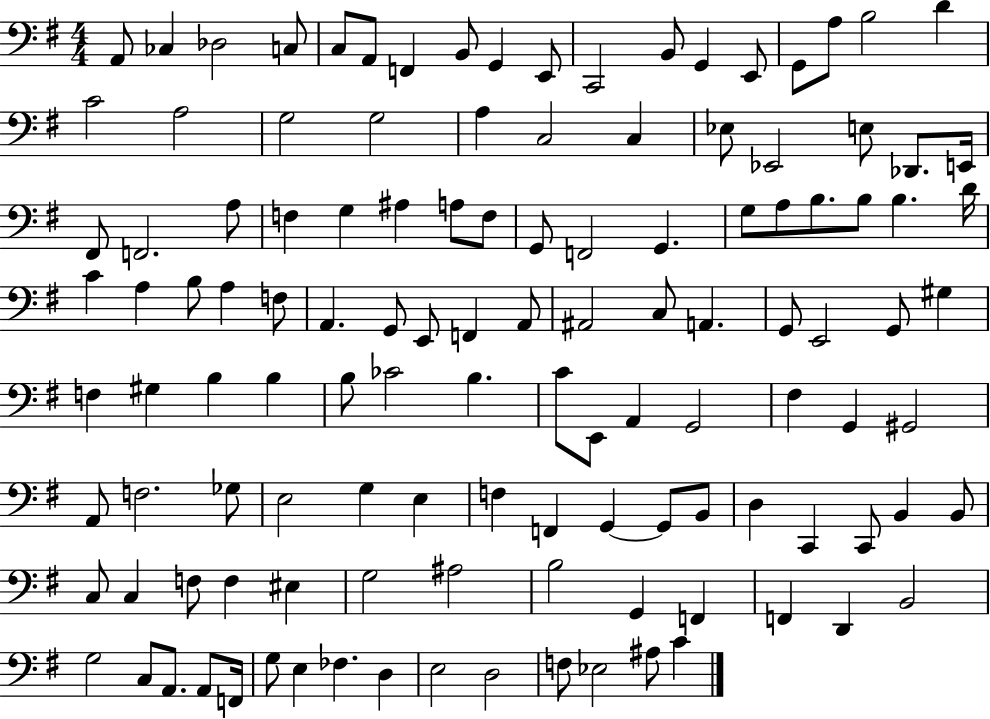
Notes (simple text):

A2/e Cb3/q Db3/h C3/e C3/e A2/e F2/q B2/e G2/q E2/e C2/h B2/e G2/q E2/e G2/e A3/e B3/h D4/q C4/h A3/h G3/h G3/h A3/q C3/h C3/q Eb3/e Eb2/h E3/e Db2/e. E2/s F#2/e F2/h. A3/e F3/q G3/q A#3/q A3/e F3/e G2/e F2/h G2/q. G3/e A3/e B3/e. B3/e B3/q. D4/s C4/q A3/q B3/e A3/q F3/e A2/q. G2/e E2/e F2/q A2/e A#2/h C3/e A2/q. G2/e E2/h G2/e G#3/q F3/q G#3/q B3/q B3/q B3/e Cb4/h B3/q. C4/e E2/e A2/q G2/h F#3/q G2/q G#2/h A2/e F3/h. Gb3/e E3/h G3/q E3/q F3/q F2/q G2/q G2/e B2/e D3/q C2/q C2/e B2/q B2/e C3/e C3/q F3/e F3/q E#3/q G3/h A#3/h B3/h G2/q F2/q F2/q D2/q B2/h G3/h C3/e A2/e. A2/e F2/s G3/e E3/q Fb3/q. D3/q E3/h D3/h F3/e Eb3/h A#3/e C4/q